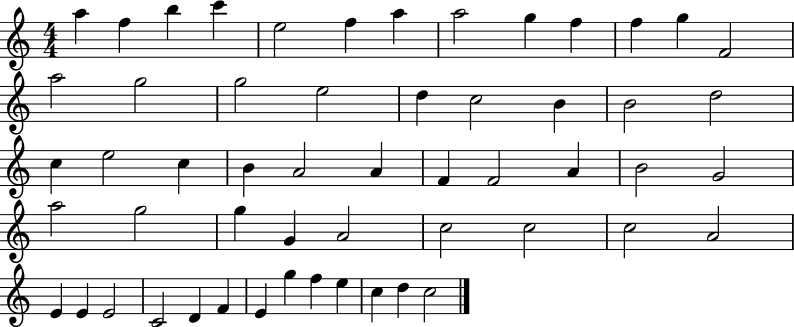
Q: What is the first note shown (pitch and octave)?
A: A5